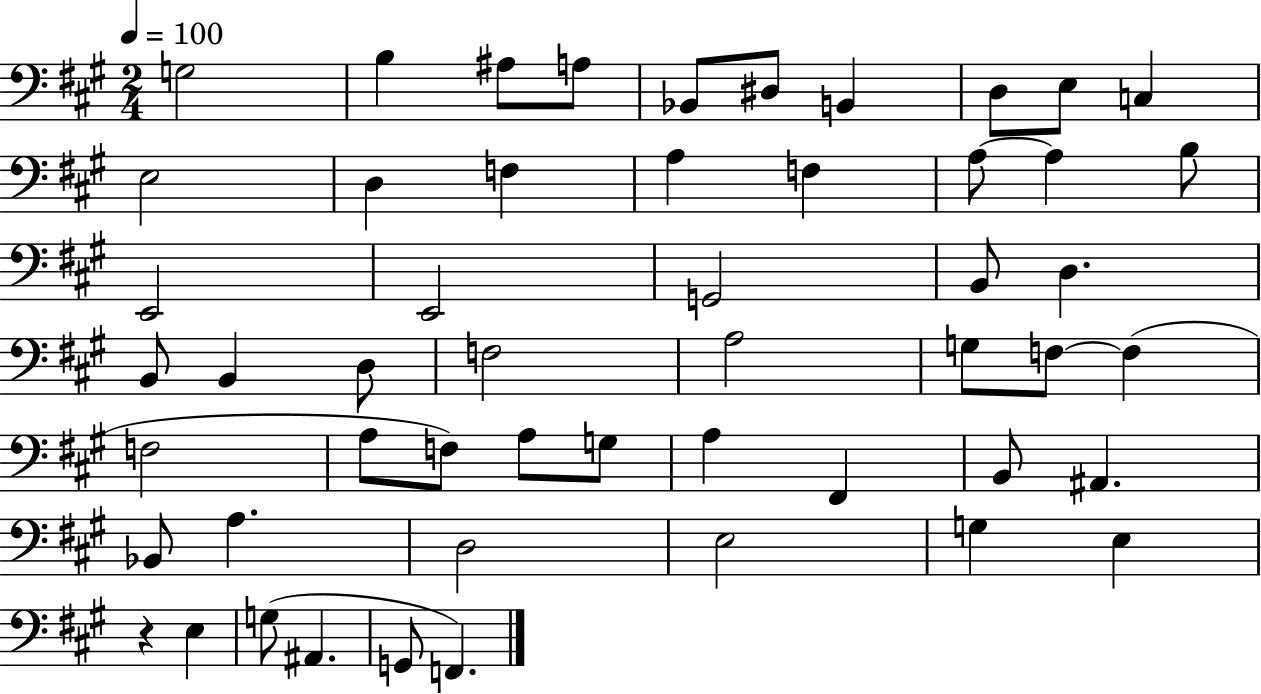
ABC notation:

X:1
T:
M:2/4
L:1/8
Q:1/4=100
K:A clef=bass
=G,4 | B,2 ^A, =A, | _B,, ^D, =B,,2 | D, E, =C,2 |
E,4 | D,2 =F,2 | A,2 =F,2 | A,- A,2 B, |
E,,4 | E,,4 | =G,,4 | B,, D,3 |
B,, B,,2 D, | =F,4 | A,4 | =G, =F,- (=F,2 |
=F,4 | A, =F,) A, =G, | A,2 F,,2 | B,, ^A,,3 |
_B,, A,3 | D,4 | E,4 | =G,2 E,2 |
z2 E,2 | (=G, ^A,,3 | =G,, =F,,3) |]